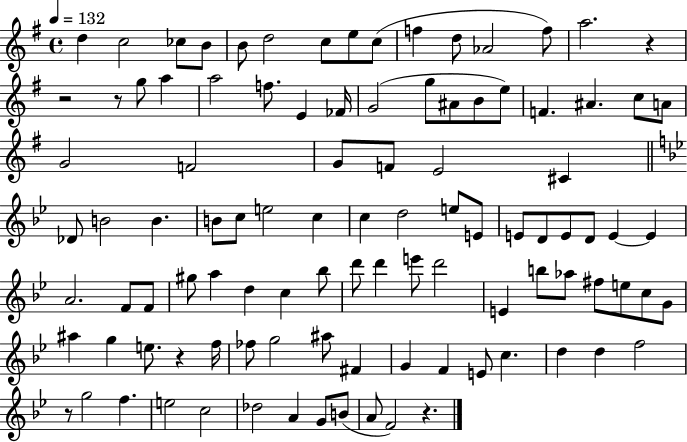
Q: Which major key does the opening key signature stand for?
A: G major